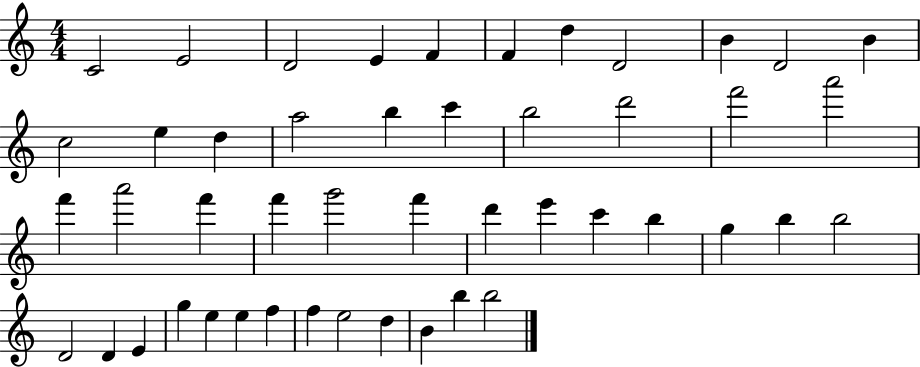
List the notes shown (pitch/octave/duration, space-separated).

C4/h E4/h D4/h E4/q F4/q F4/q D5/q D4/h B4/q D4/h B4/q C5/h E5/q D5/q A5/h B5/q C6/q B5/h D6/h F6/h A6/h F6/q A6/h F6/q F6/q G6/h F6/q D6/q E6/q C6/q B5/q G5/q B5/q B5/h D4/h D4/q E4/q G5/q E5/q E5/q F5/q F5/q E5/h D5/q B4/q B5/q B5/h